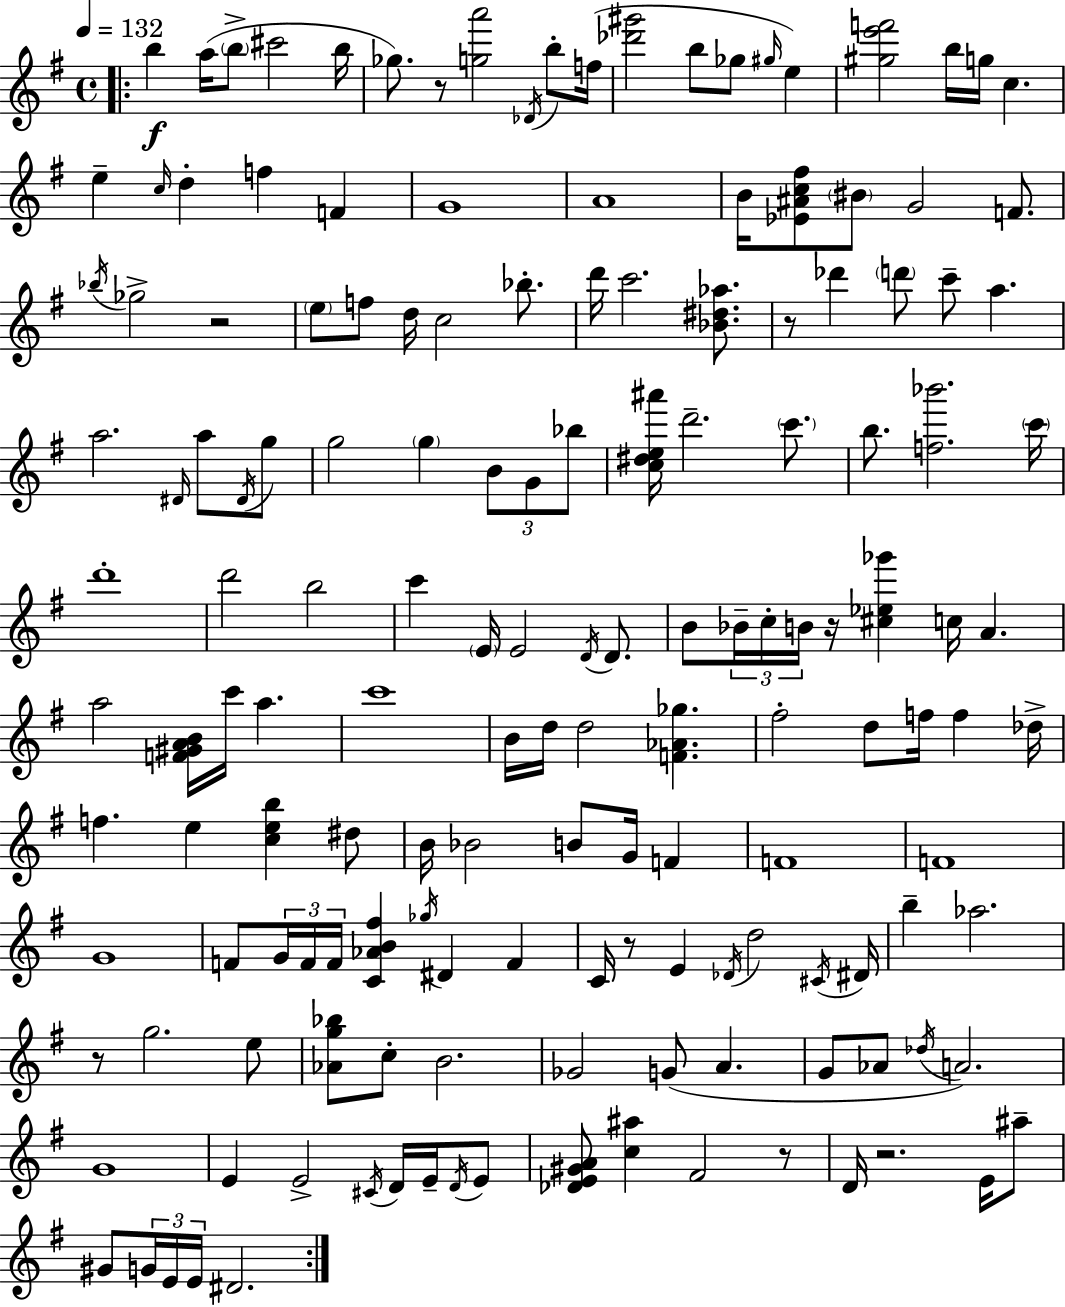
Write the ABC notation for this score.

X:1
T:
M:C
L:1/8
Q:1/4=132
K:G
|: !f!b2 (a/2 !accent!b ^c'4 b/2 | _g3/2) z [=ga']4 {/_D/2} .b (=f/2 | [_d'^g']4 b _g {^g/2} e2) | [^ge'=f']4 b/2 =g/2 c3 |
!tenuto!e2 {c/2} .d2 =f2 =F2 | G8 | A8 | B/2 [_E^Acf] ^B G4 =F3/2 |
{/_b/2} !accent!_g4 z4 | e =f d/2 c4 ._b3/2 | d'/2 c'6 [_B^d_a]3/2 | z _d'2 =d' !tenuto!c' a3 |
a6 {^D/2} a {/^D/2} g | g4 g2 (3B G _b | [c^de^a']/2 !tenuto!=d'6 c'3/2 | b3/2 [=f_b']6 c'/2 |
.d'8 | d'4 b4 | c'2 E/2 E4 {/D/2} D3/2 | B (3!tenuto!_B/2 .c/2 =B/2 z/2 [^c_e_g']2 =c/2 A3 |
a4 [=F^GAB]/2 c'/2 a3 | c'8 | B/2 d/2 d4 [=F_A_g]3 | .f4 d =f/2 =f2 !accent!_d/2 |
=f3 e2 [ceb]2 ^d | B/2 _B4 =B G/2 =F2 | =F8 | =F8 |
G8 | =F (3G/2 =F/2 =F/2 [C_AB^f]2 {/_g/2} ^D2 =F2 | C/2 z E2 {/_D/2} =d4 {/^C/2} ^D/2 | !tenuto!b2 _a6 |
z g6 e | [_Ag_b] .c =B6 | _G4 (=G A3 | G _A {/_d/2} =A6) |
G8 | E2 !accent!E4 {/^C/2} D/2 !tenuto!E/2 {/D/2} E | [_DE^GA] [c^a]2 F4 z | D/2 z6 E/2 !tenuto!^a |
^G (3=G/2 E/2 E/2 ^D6 :|